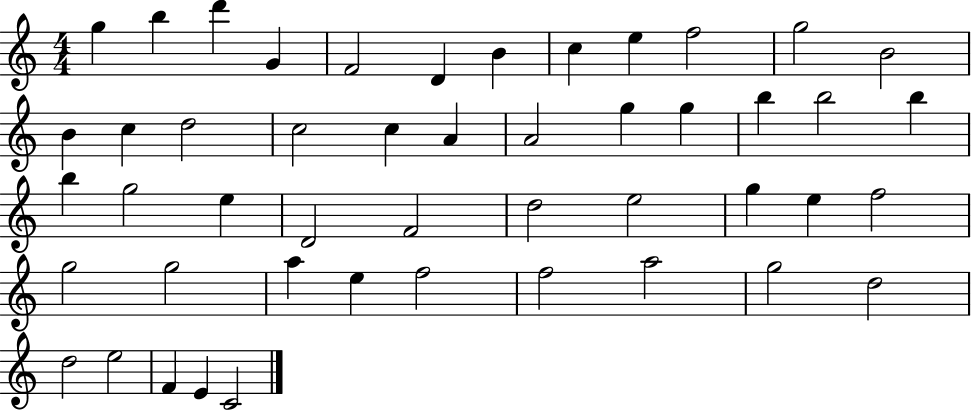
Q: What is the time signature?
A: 4/4